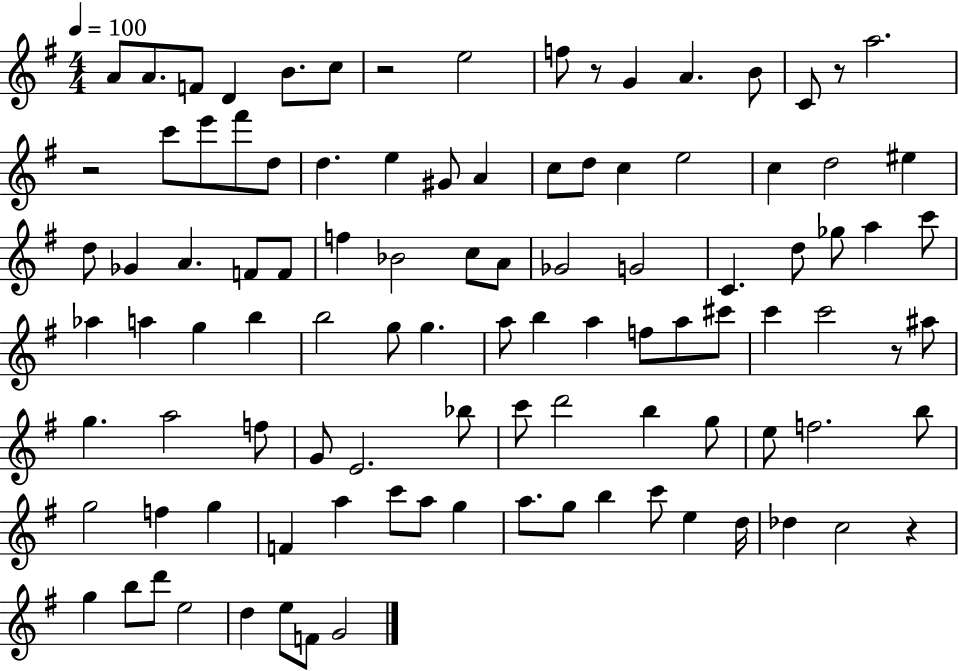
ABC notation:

X:1
T:
M:4/4
L:1/8
Q:1/4=100
K:G
A A3/2 =F D2 B3/2 c | z4 e4 | =f z G2 A3 B | C z a6 |
z4 c' e' f' d | d3 e2 ^G A2 | c d c2 e4 | c2 d4 ^e2 |
d _G2 A3 =F =F | =f2 _B4 c A | _G4 =G4 | C3 d _g a2 c' |
_a2 =a2 g2 b2 | b4 g g3 | a b2 a2 =f a ^c' | c'2 c'4 z ^a |
g3 a4 =f | G E6 _b | c' d'4 b2 g | e =f6 b |
g4 =f2 g2 | =F2 a2 c' a g2 | a3/2 g b2 c' e2 d/2 | _d2 c4 z2 |
g2 b d' e4 | d2 e =F G4 |]